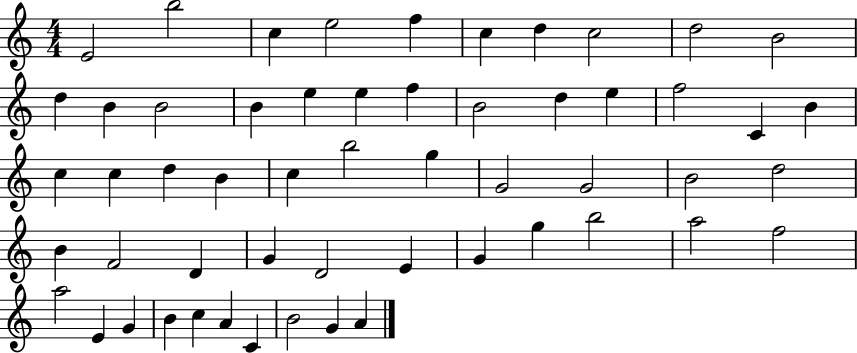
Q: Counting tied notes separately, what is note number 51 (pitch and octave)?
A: A4